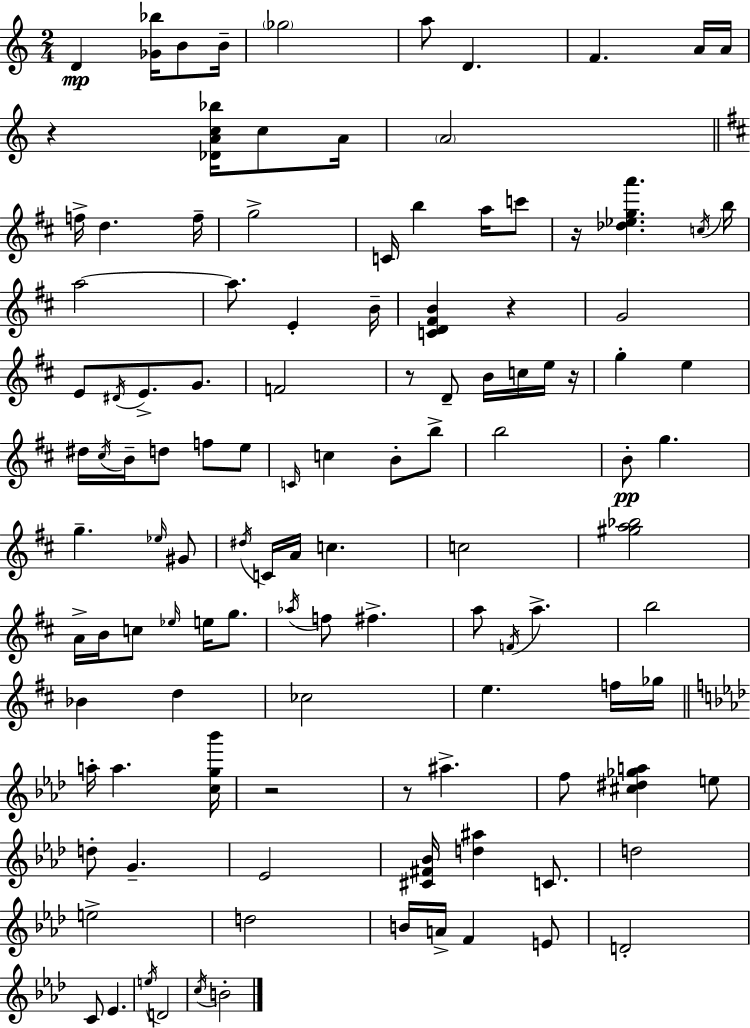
X:1
T:
M:2/4
L:1/8
K:Am
!mp!D2 [_G_b]/2 =B !tenuto!=B/2 | _g4 | a D3 | F3 A/2 A/2 |
z2 [_DAc_b]/2 c A/2 | A4 ||
K:D
!accent!=f/2 d3 !tenuto!=f/2 | !accent!g4 | =C/2 b2 a/2 =c' | z/2 [_d_ega']3 {/=c/2} b/2 |
a4- | a3/2 .E2 !tenuto!B/2 | [=CDFB]2 z2 | G4 |
E {/^D/2} !accent!E3/2 G3/2 | =F4 | z !tenuto!D B/2 =c/2 e/2 z/2 | .g2 e2 |
^d/2 {/c/2} !tenuto!B/2 =d =f e | {=C/2} =c2 .B !accent!b | b4 | !pp!.B g3 |
!tenuto!g3 {_e/2} ^G | {/^d/2} =C/2 A/2 =c3 | =c4 | [^ga_b]4 |
!accent!A/2 B/2 =c {_e/2} =e/2 g3/2 | {/_a/2} =f !accent!^f3 | a {/=F/2} !accent!a3 | b4 |
_B2 d2 | _c4 | e3 =f/2 _g/2 ||
K:Fm
.=a/2 =a3 [cgb']/2 | z4 | z !accent!^a3 | f [^c^d_g=a]2 =e |
.=d !tenuto!G3 | E4 | [^C^FB]/2 [=d^a]2 =C3/2 | =d4 |
!accent!=e4 | =d4 | =B/2 !accent!=A/2 F2 =E | .=D4 |
C E3 | {/=e/2} =D4 | {/c/2} .=B4 |]